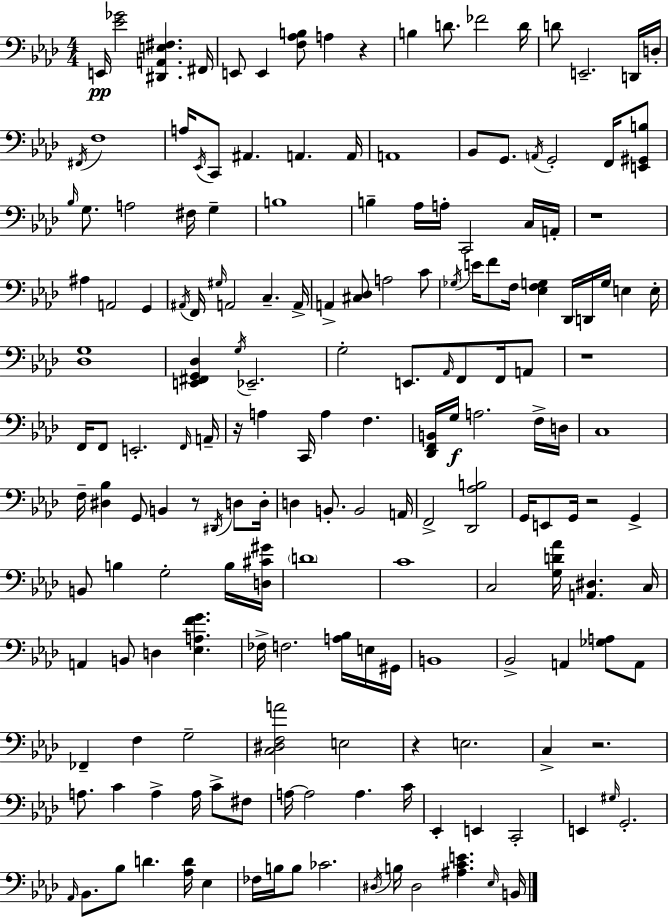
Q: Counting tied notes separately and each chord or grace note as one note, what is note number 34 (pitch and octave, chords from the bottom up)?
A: A3